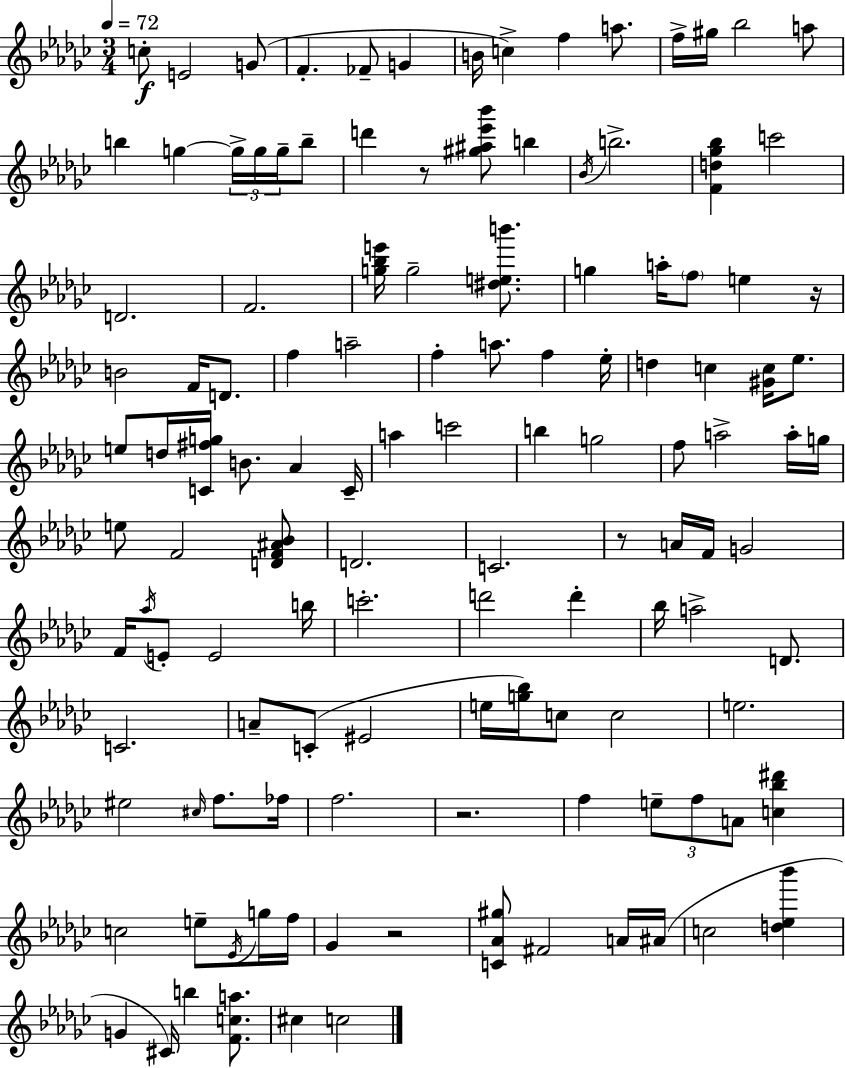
{
  \clef treble
  \numericTimeSignature
  \time 3/4
  \key ees \minor
  \tempo 4 = 72
  c''8-.\f e'2 g'8( | f'4.-. fes'8-- g'4 | b'16 c''4->) f''4 a''8. | f''16-> gis''16 bes''2 a''8 | \break b''4 g''4~ \tuplet 3/2 { g''16-> g''16 g''16-- } b''8-- | d'''4 r8 <gis'' ais'' ees''' bes'''>8 b''4 | \acciaccatura { bes'16 } b''2.-> | <f' d'' ges'' bes''>4 c'''2 | \break d'2. | f'2. | <g'' bes'' e'''>16 g''2-- <dis'' e'' b'''>8. | g''4 a''16-. \parenthesize f''8 e''4 r16 | \break b'2 f'16 d'8. | f''4 a''2-- | f''4-. a''8. f''4 ees''16-. | d''4 c''4 <gis' c''>16 ees''8. | \break e''8 d''16 <c' fis'' g''>16 b'8. aes'4 c'16-- | a''4 c'''2 | b''4 g''2 | f''8 a''2-> a''16-. g''16 | \break e''8 f'2 <d' f' ais' bes'>8 | d'2. | c'2. | r8 a'16 f'16 g'2 | \break f'16 \acciaccatura { aes''16 } e'8-. e'2 b''16 | c'''2.-. | d'''2 d'''4-. | bes''16 a''2-> d'8. | \break c'2. | a'8-- c'8-.( eis'2 | e''16 <g'' bes''>16) c''8 c''2 | e''2. | \break eis''2 \grace { cis''16 } f''8. fes''16 | f''2. | r2. | f''4 \tuplet 3/2 { e''8-- f''8 a'8 } <c'' bes'' dis'''>4 | \break c''2 e''8-- \acciaccatura { ees'16 } g''16 f''16 | ges'4 r2 | <c' aes' gis''>8 fis'2 a'16 ais'16( | c''2 <d'' ees'' bes'''>4 | \break g'4 cis'16) b''4 <f' c'' a''>8. | cis''4 c''2 | \bar "|."
}